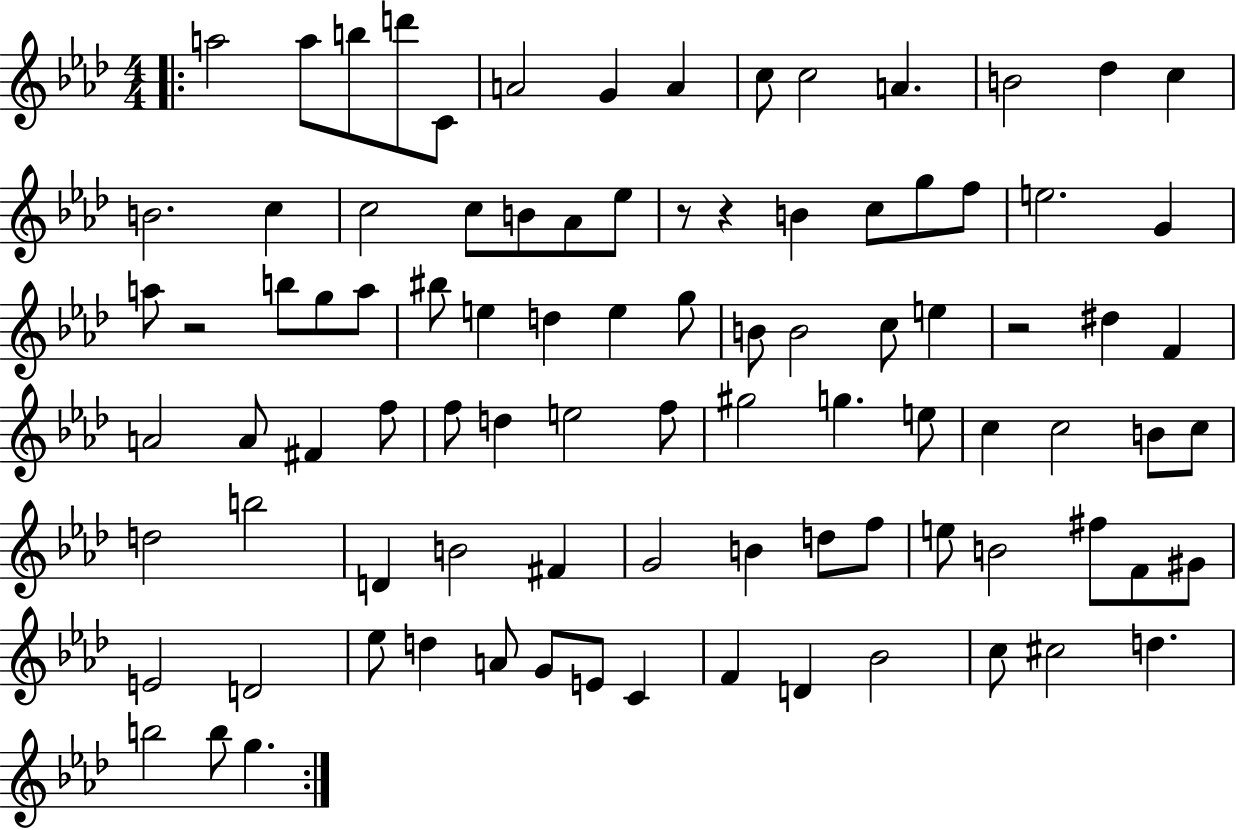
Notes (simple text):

A5/h A5/e B5/e D6/e C4/e A4/h G4/q A4/q C5/e C5/h A4/q. B4/h Db5/q C5/q B4/h. C5/q C5/h C5/e B4/e Ab4/e Eb5/e R/e R/q B4/q C5/e G5/e F5/e E5/h. G4/q A5/e R/h B5/e G5/e A5/e B#5/e E5/q D5/q E5/q G5/e B4/e B4/h C5/e E5/q R/h D#5/q F4/q A4/h A4/e F#4/q F5/e F5/e D5/q E5/h F5/e G#5/h G5/q. E5/e C5/q C5/h B4/e C5/e D5/h B5/h D4/q B4/h F#4/q G4/h B4/q D5/e F5/e E5/e B4/h F#5/e F4/e G#4/e E4/h D4/h Eb5/e D5/q A4/e G4/e E4/e C4/q F4/q D4/q Bb4/h C5/e C#5/h D5/q. B5/h B5/e G5/q.